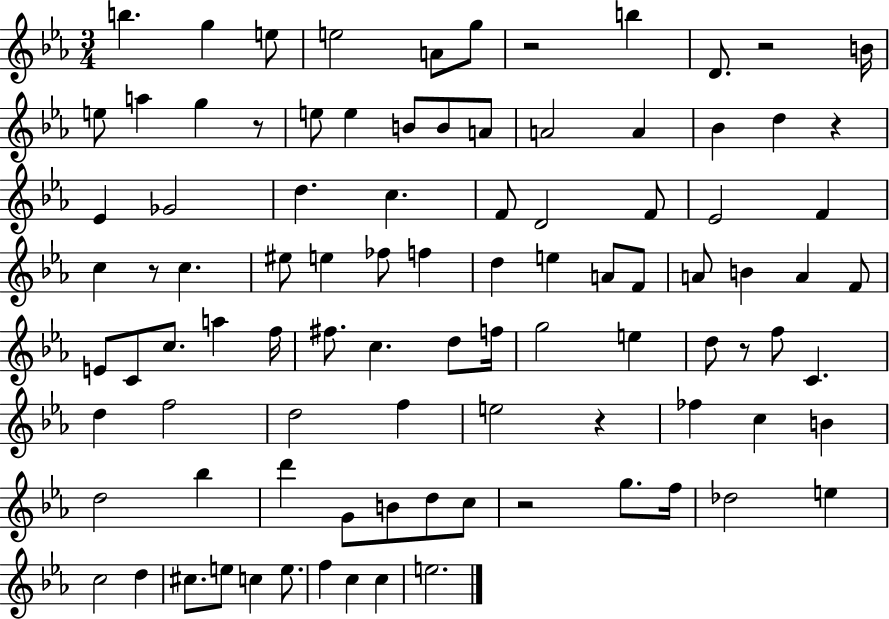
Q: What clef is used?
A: treble